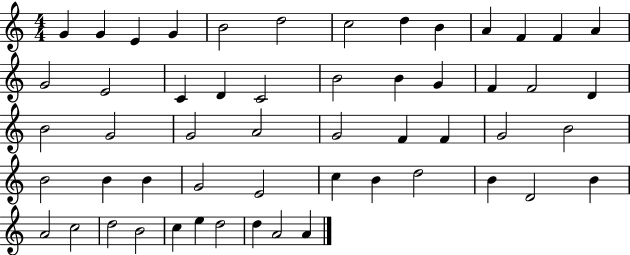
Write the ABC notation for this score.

X:1
T:
M:4/4
L:1/8
K:C
G2 G2 E2 G2 | B4 d4 | c4 d2 B2 | A2 F2 F2 A2 |
G4 E4 | C2 D2 C4 | B4 B2 G2 | F2 F4 D2 |
B4 G4 | G4 A4 | G4 F2 F2 | G4 B4 |
B4 B2 B2 | G4 E4 | c2 B2 d4 | B2 D4 B2 |
A4 c4 | d4 B4 | c2 e2 d4 | d2 A4 A2 |]